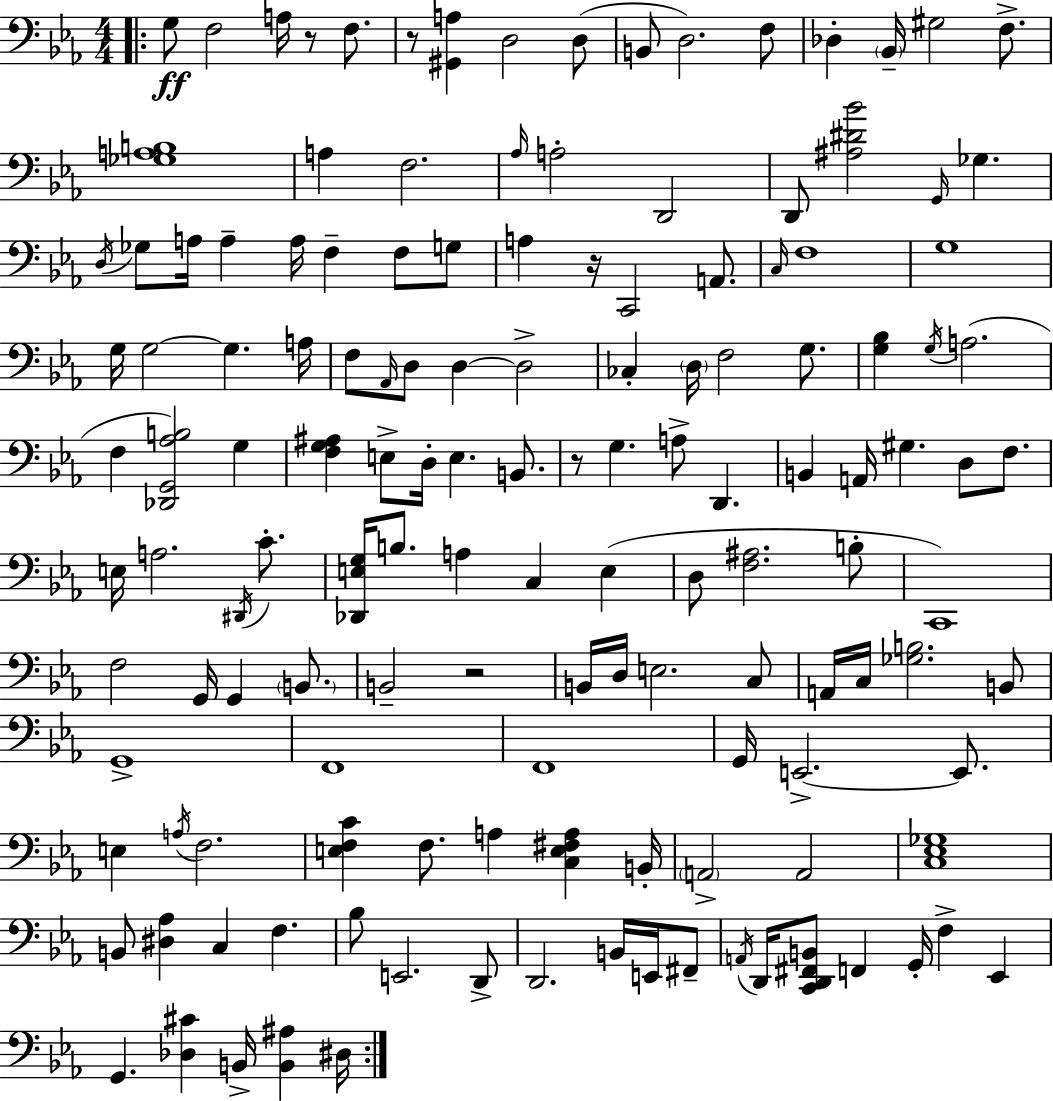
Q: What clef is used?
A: bass